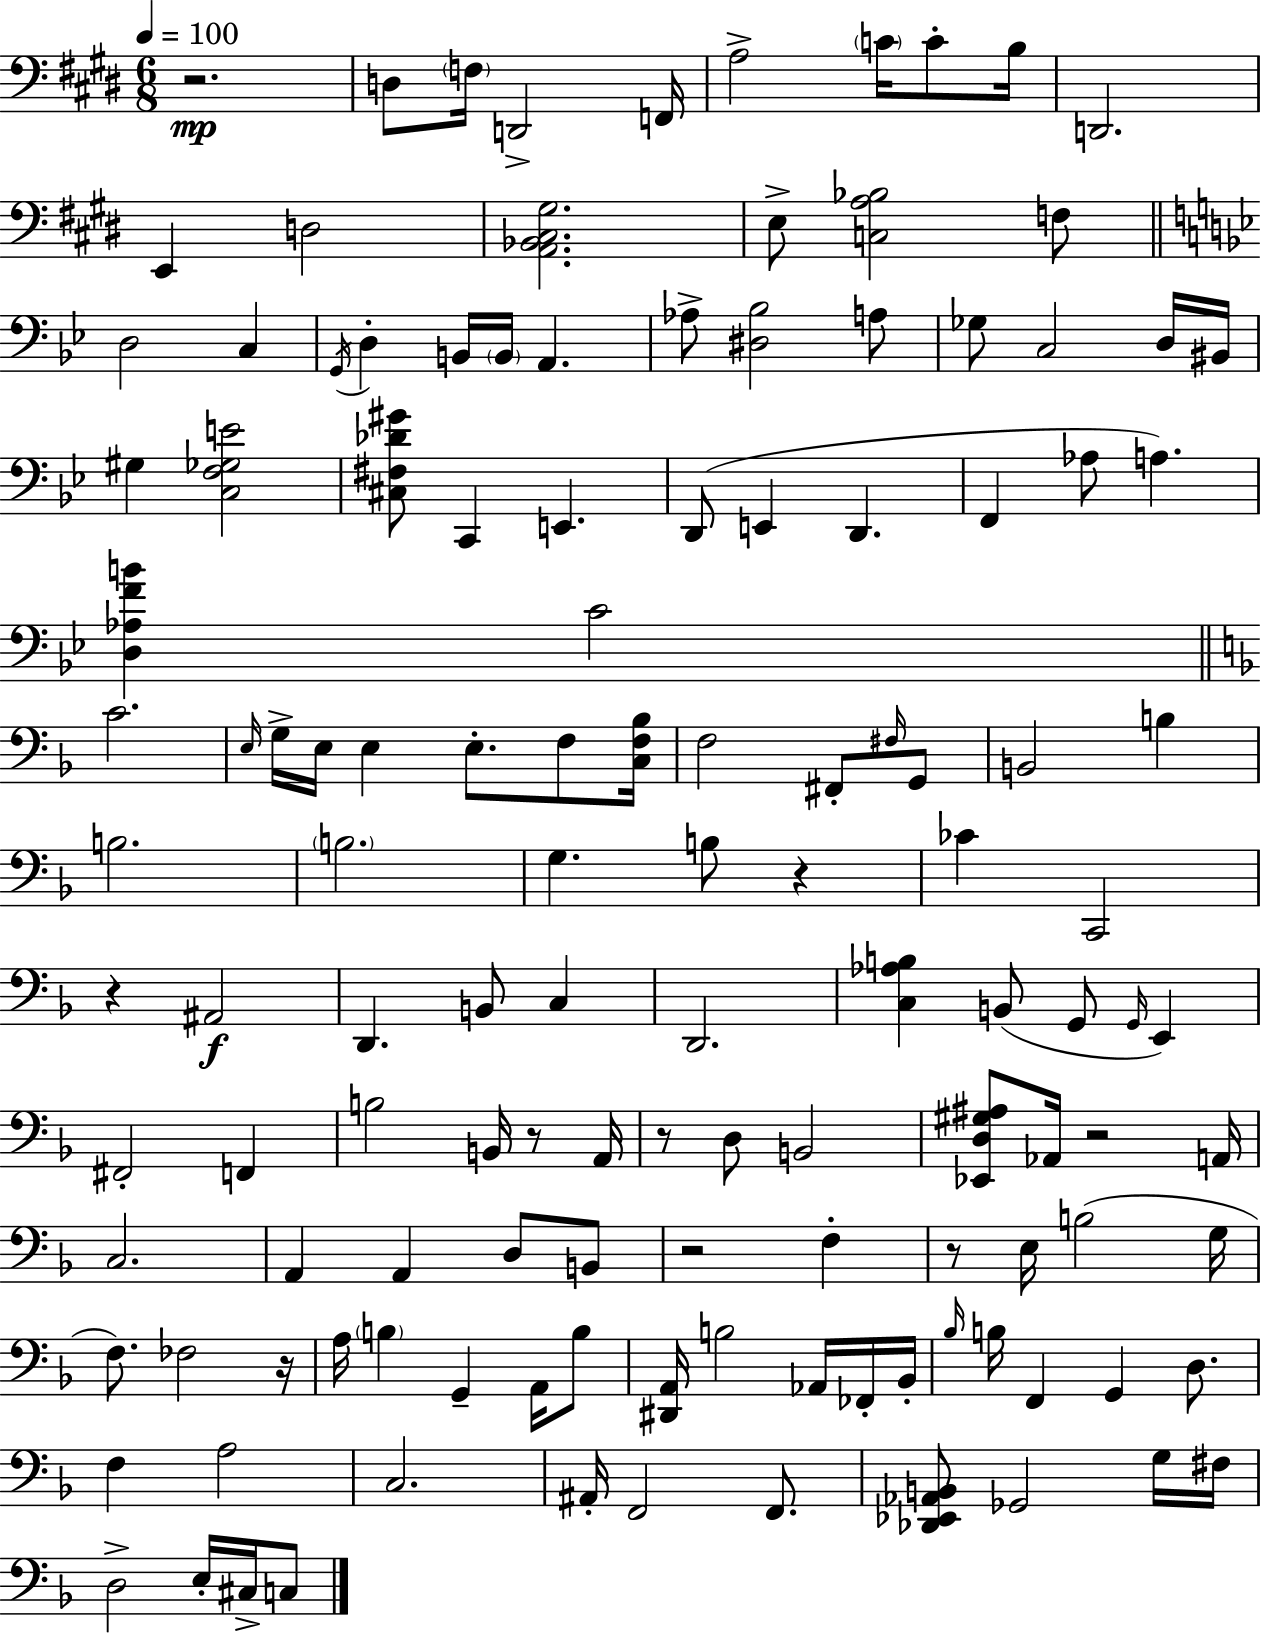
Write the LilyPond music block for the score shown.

{
  \clef bass
  \numericTimeSignature
  \time 6/8
  \key e \major
  \tempo 4 = 100
  r2.\mp | d8 \parenthesize f16 d,2-> f,16 | a2-> \parenthesize c'16 c'8-. b16 | d,2. | \break e,4 d2 | <a, bes, cis gis>2. | e8-> <c a bes>2 f8 | \bar "||" \break \key bes \major d2 c4 | \acciaccatura { g,16 } d4-. b,16 \parenthesize b,16 a,4. | aes8-> <dis bes>2 a8 | ges8 c2 d16 bis,16 | \break gis4 <c f ges e'>2 | <cis fis des' gis'>8 c,4 e,4. | d,8( e,4 d,4. | f,4 aes8 a4.) | \break <d aes f' b'>4 c'2 | \bar "||" \break \key d \minor c'2. | \grace { e16 } g16-> e16 e4 e8.-. f8 <c f bes>16 | f2 fis,8-. \grace { fis16 } g,8 | b,2 b4 | \break b2. | \parenthesize b2. | g4. b8 r4 | ces'4 c,2 | \break r4 ais,2\f | d,4. b,8 c4 | d,2. | <c aes b>4 b,8( g,8 \grace { g,16 } e,4) | \break fis,2-. f,4 | b2 b,16 r8 a,16 | r8 d8 b,2 | <ees, d gis ais>8 aes,16 r2 a,16 | \break c2. | a,4 a,4 d8 b,8 | r2 f4-. | r8 e16 b2( g16 | \break f8.) fes2 r16 | a16 \parenthesize b4 g,4-- a,16 b8 | <dis, a,>16 b2 aes,16 fes,16-. bes,16-. | \grace { bes16 } b16 f,4 g,4 d8. | \break f4 a2 | c2. | ais,16-. f,2 f,8. | <des, ees, aes, b,>8 ges,2 g16 fis16 | \break d2-> e16-. cis16-> c8 | \bar "|."
}